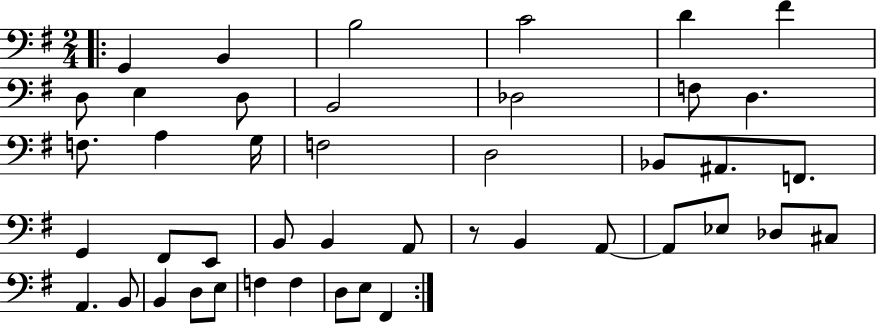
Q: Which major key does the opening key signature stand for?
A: G major